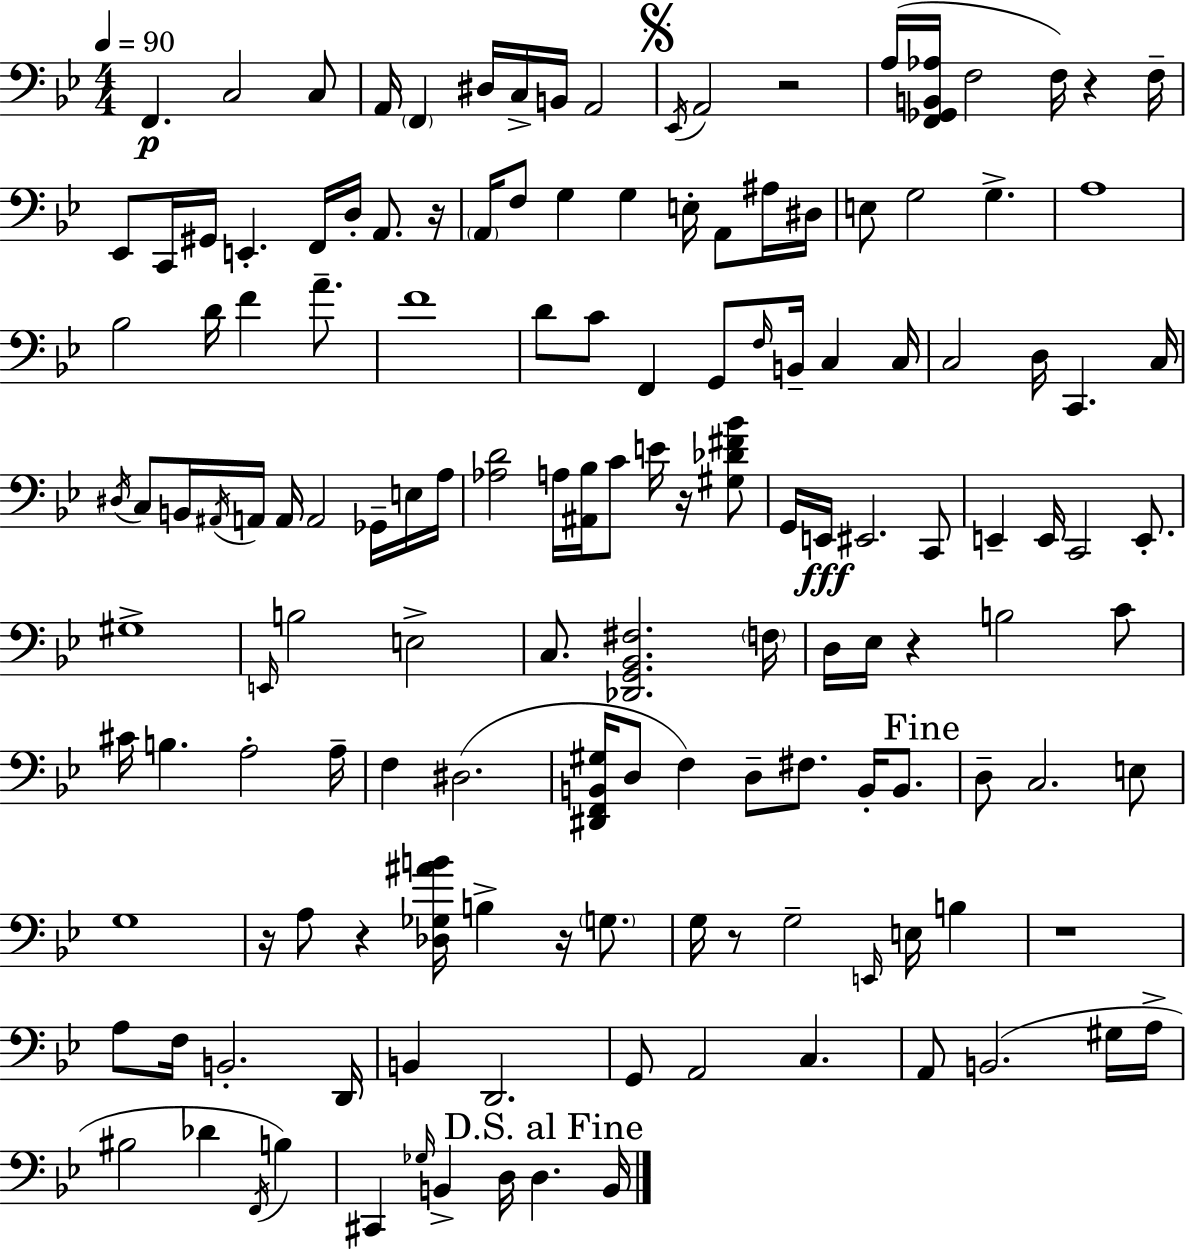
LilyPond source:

{
  \clef bass
  \numericTimeSignature
  \time 4/4
  \key bes \major
  \tempo 4 = 90
  f,4.\p c2 c8 | a,16 \parenthesize f,4 dis16 c16-> b,16 a,2 | \mark \markup { \musicglyph "scripts.segno" } \acciaccatura { ees,16 } a,2 r2 | a16( <f, ges, b, aes>16 f2 f16) r4 f16-- | \break ees,8 c,16 gis,16 e,4.-. f,16 d16-. a,8. r16 | \parenthesize a,16 f8 g4 g4 e16-. a,8 ais16 dis16 | e8 g2 g4.-> | a1 | \break bes2 d'16 f'4 a'8.-- | f'1 | d'8 c'8 f,4 g,8 \grace { f16 } b,16-- c4 c16 | c2 d16 c,4. c16 | \break \acciaccatura { dis16 } c8 b,16 \acciaccatura { ais,16 } a,16 a,16 a,2 ges,16-- e16 a16 | <aes d'>2 a16 <ais, bes>16 c'8 e'16 r16 <gis des' fis' bes'>8 | g,16 e,16\fff eis,2. c,8 | e,4-- e,16 c,2 e,8.-. | \break gis1-> | \grace { e,16 } b2 e2-> | c8. <des, g, bes, fis>2. \parenthesize f16 | d16 ees16 r4 b2 c'8 | \break cis'16 b4. a2-. a16-- | f4 dis2.( | <dis, f, b, gis>16 d8 f4) d8-- fis8. b,16-. b,8. | \once \override Score.RehearsalMark.break-visibility = #begin-of-line-invisible \once \override Score.RehearsalMark.self-alignment-X = #RIGHT \mark "Fine" d8-- c2. e8 | \break g1 | r16 a8 r4 <des ges ais' b'>16 b4-> r16 \parenthesize g8. | g16 r8 g2-- \grace { e,16 } e16 b4 | r1 | \break a8 f16 b,2.-. d,16 | b,4 d,2. | g,8 a,2 c4. | a,8 b,2.( gis16 a16-> | \break bis2 des'4 \acciaccatura { f,16 }) b4 | cis,4 \grace { ges16 } b,4-> d16 d4. b,16 | \once \override Score.RehearsalMark.break-visibility = #begin-of-line-invisible \once \override Score.RehearsalMark.self-alignment-X = #RIGHT \mark "D.S. al Fine" \bar "|."
}